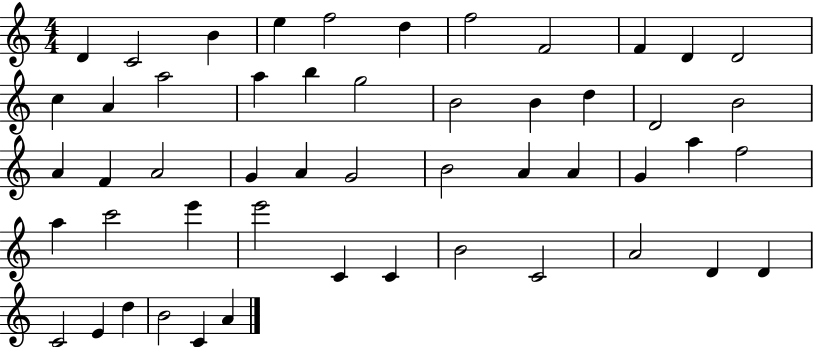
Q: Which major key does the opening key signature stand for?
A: C major